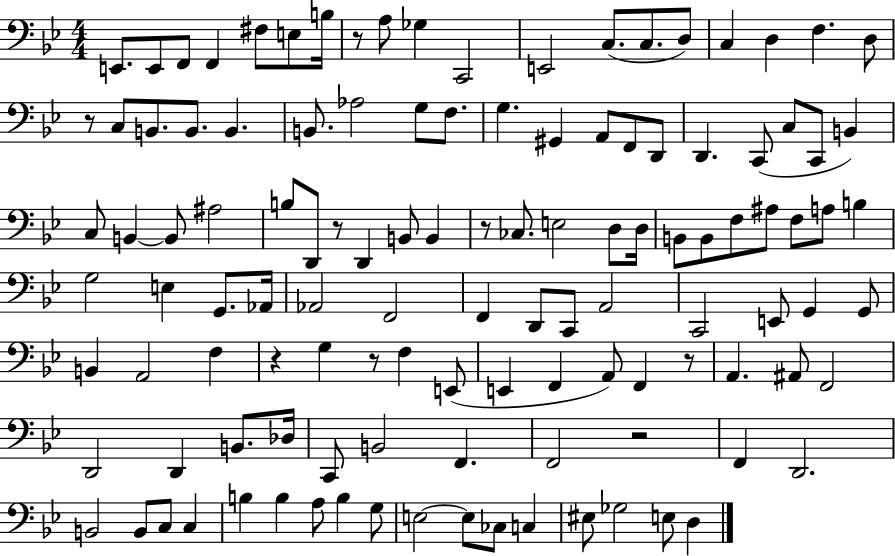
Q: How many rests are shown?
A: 8